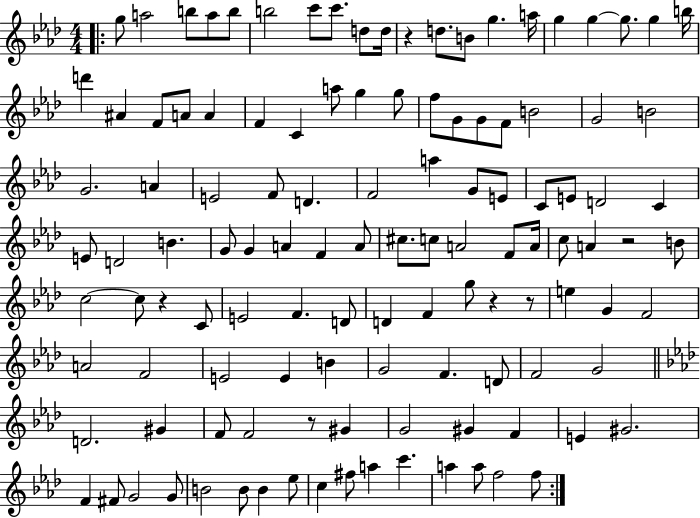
{
  \clef treble
  \numericTimeSignature
  \time 4/4
  \key aes \major
  \repeat volta 2 { \bar ".|:" g''8 a''2 b''8 a''8 b''8 | b''2 c'''8 c'''8. d''8 d''16 | r4 d''8. b'8 g''4. a''16 | g''4 g''4~ g''8. g''4 b''16 | \break d'''4 ais'4 f'8 a'8 a'4 | f'4 c'4 a''8 g''4 g''8 | f''8 g'8 g'8 f'8 b'2 | g'2 b'2 | \break g'2. a'4 | e'2 f'8 d'4. | f'2 a''4 g'8 e'8 | c'8 e'8 d'2 c'4 | \break e'8 d'2 b'4. | g'8 g'4 a'4 f'4 a'8 | cis''8. c''8 a'2 f'8 a'16 | c''8 a'4 r2 b'8 | \break c''2~ c''8 r4 c'8 | e'2 f'4. d'8 | d'4 f'4 g''8 r4 r8 | e''4 g'4 f'2 | \break a'2 f'2 | e'2 e'4 b'4 | g'2 f'4. d'8 | f'2 g'2 | \break \bar "||" \break \key f \minor d'2. gis'4 | f'8 f'2 r8 gis'4 | g'2 gis'4 f'4 | e'4 gis'2. | \break f'4 fis'8 g'2 g'8 | b'2 b'8 b'4 ees''8 | c''4 fis''8 a''4 c'''4. | a''4 a''8 f''2 f''8 | \break }
}